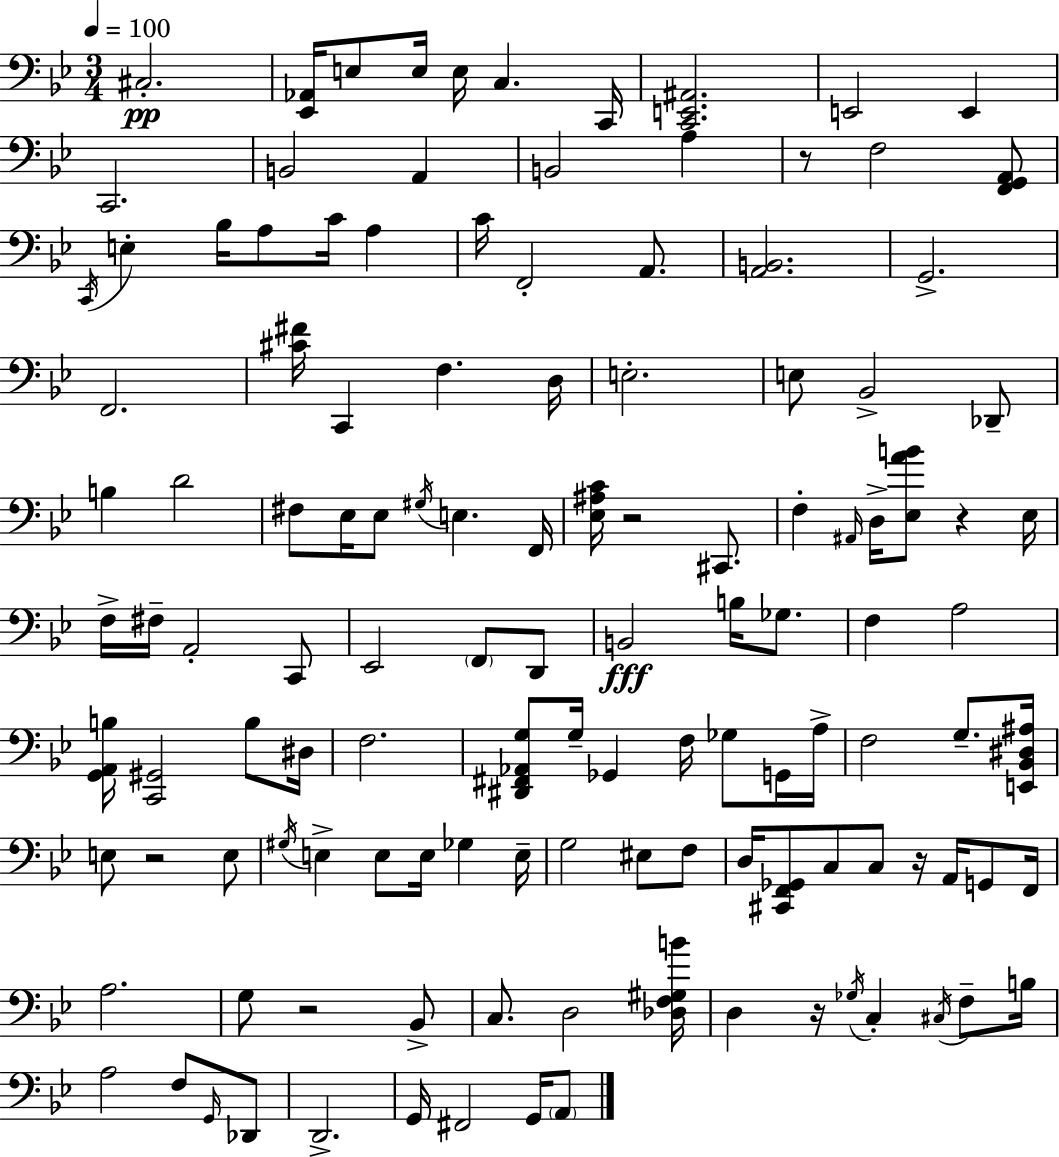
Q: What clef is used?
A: bass